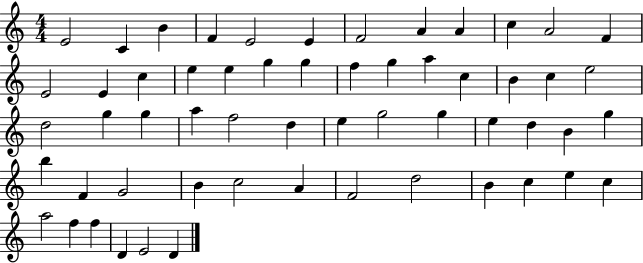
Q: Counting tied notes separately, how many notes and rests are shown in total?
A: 57